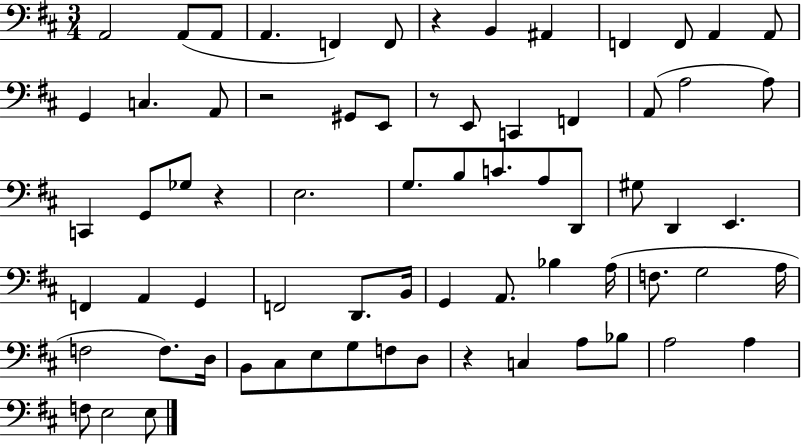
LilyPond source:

{
  \clef bass
  \numericTimeSignature
  \time 3/4
  \key d \major
  a,2 a,8( a,8 | a,4. f,4) f,8 | r4 b,4 ais,4 | f,4 f,8 a,4 a,8 | \break g,4 c4. a,8 | r2 gis,8 e,8 | r8 e,8 c,4 f,4 | a,8( a2 a8) | \break c,4 g,8 ges8 r4 | e2. | g8. b8 c'8. a8 d,8 | gis8 d,4 e,4. | \break f,4 a,4 g,4 | f,2 d,8. b,16 | g,4 a,8. bes4 a16( | f8. g2 a16 | \break f2 f8.) d16 | b,8 cis8 e8 g8 f8 d8 | r4 c4 a8 bes8 | a2 a4 | \break f8 e2 e8 | \bar "|."
}